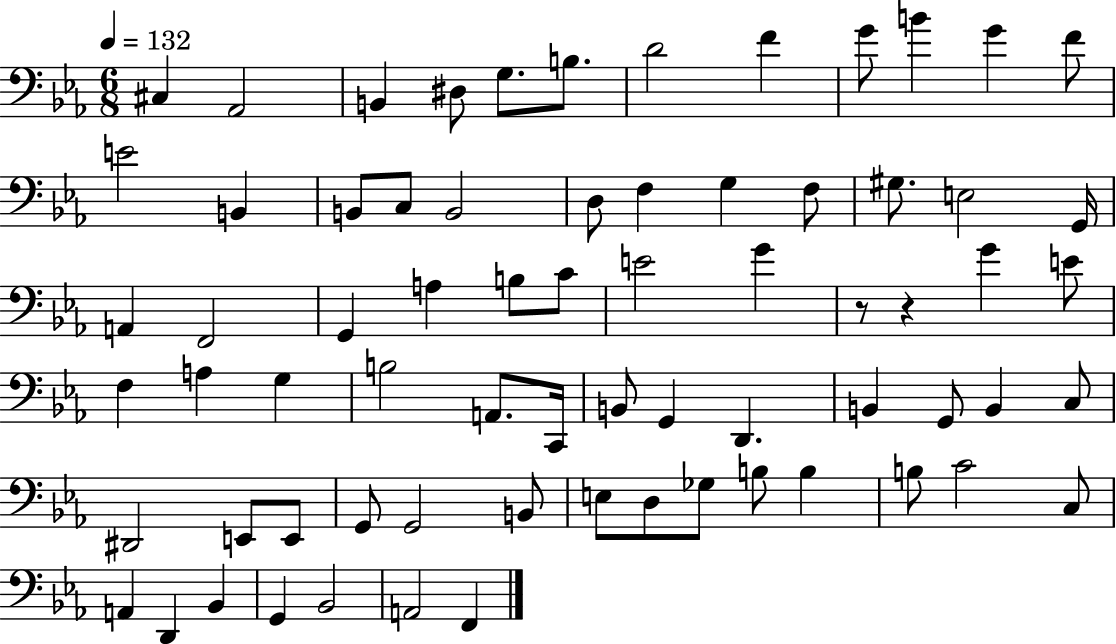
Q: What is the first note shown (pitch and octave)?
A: C#3